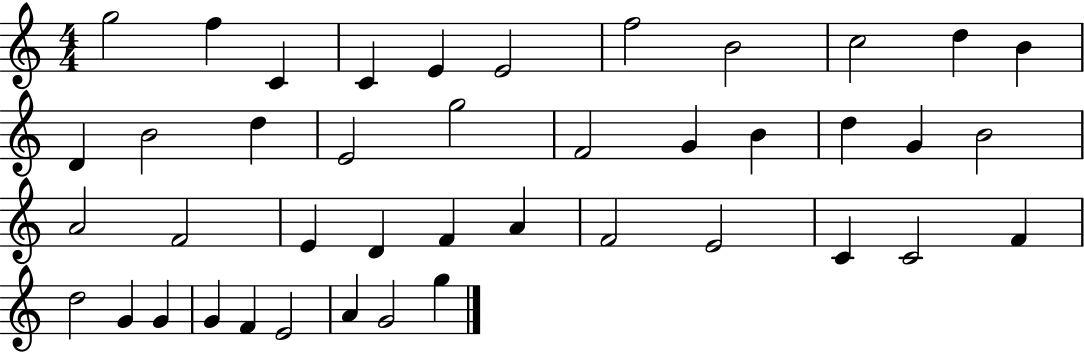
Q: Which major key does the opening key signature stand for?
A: C major